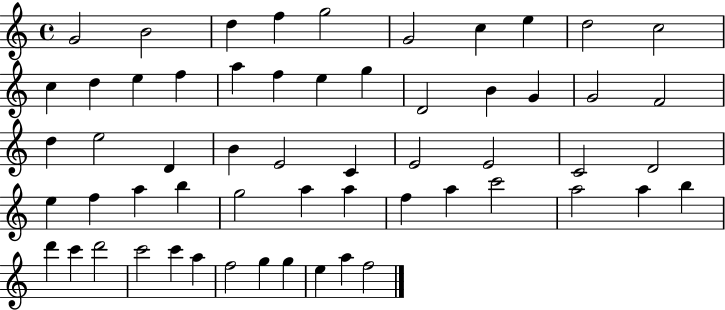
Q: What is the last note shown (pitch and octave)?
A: F5